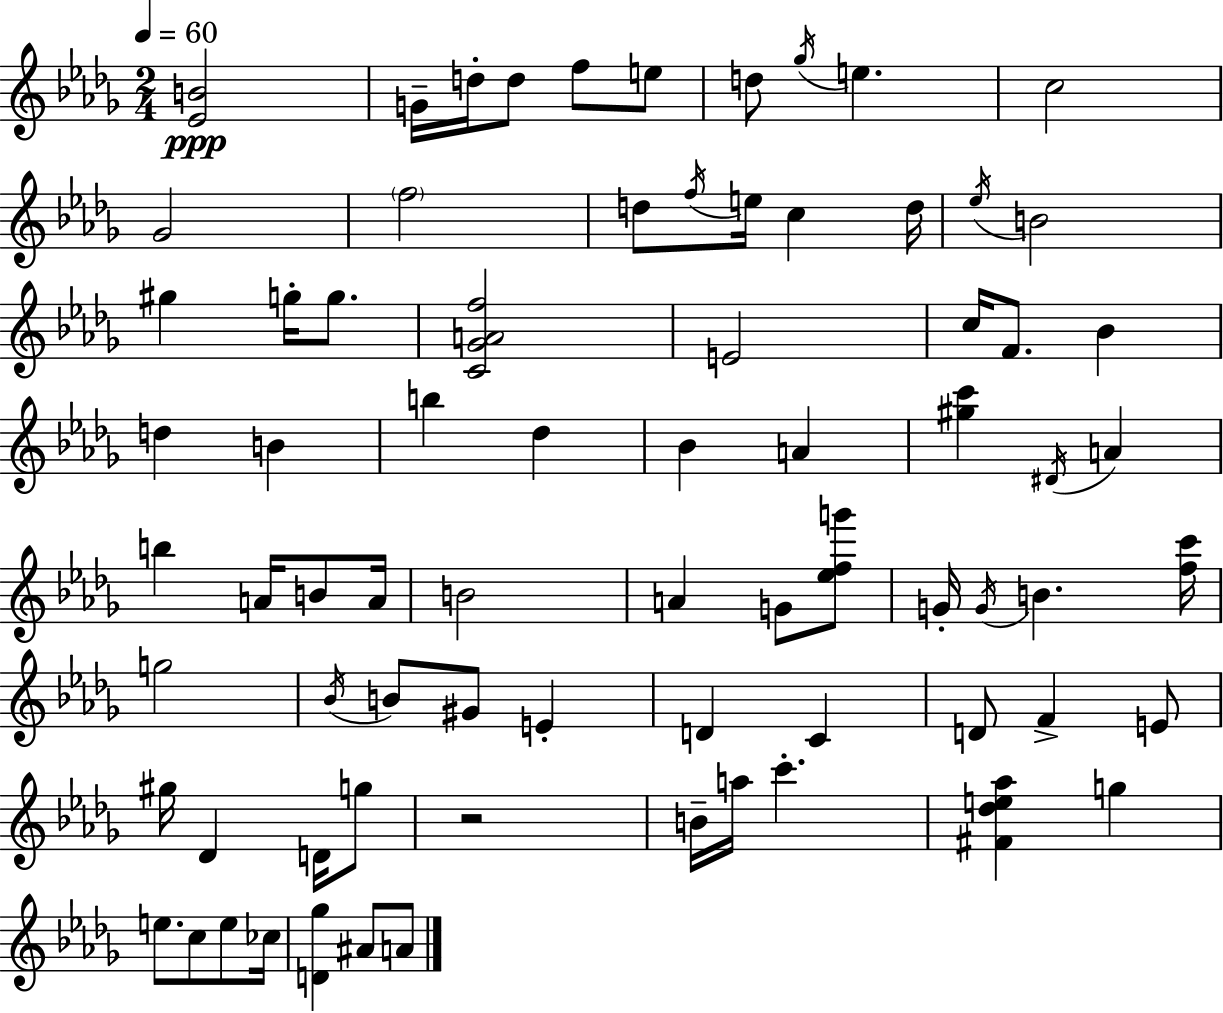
X:1
T:
M:2/4
L:1/8
Q:1/4=60
K:Bbm
!ppp![E=B]4 | !tenuto!=G/2 .=d/2 =d f =e | =d {/g/2} =e3 | c4 |
G4 | f4 | =d {/f/2} =e/2 c2 =d/2 | {/e/2} =B4 |
^g2 .=g/2 =g3/2 | [CG=Af]4 | =E4 | c/2 F3/2 B2 |
=d2 =B2 | =b2 d2 | B2 =A2 | [^gc']2 {/^D/2} =A2 |
=b2 =A/2 =B =A/2 | =B4 | =A2 =G [ef=g'] | .=G/2 {/=G/2} =B3 [fc']/2 |
=g4 | {/B/2} =B ^G .=E2 | =D2 C2 | =D !accent!F2 =E |
^g/2 D2 =D/2 =g | z4 | !tenuto!=B/2 =a/2 .c'3 | [^Fd=ea]2 =g2 |
=e3/2 c =e _c/2 | [=Dg]2 ^A =A |]